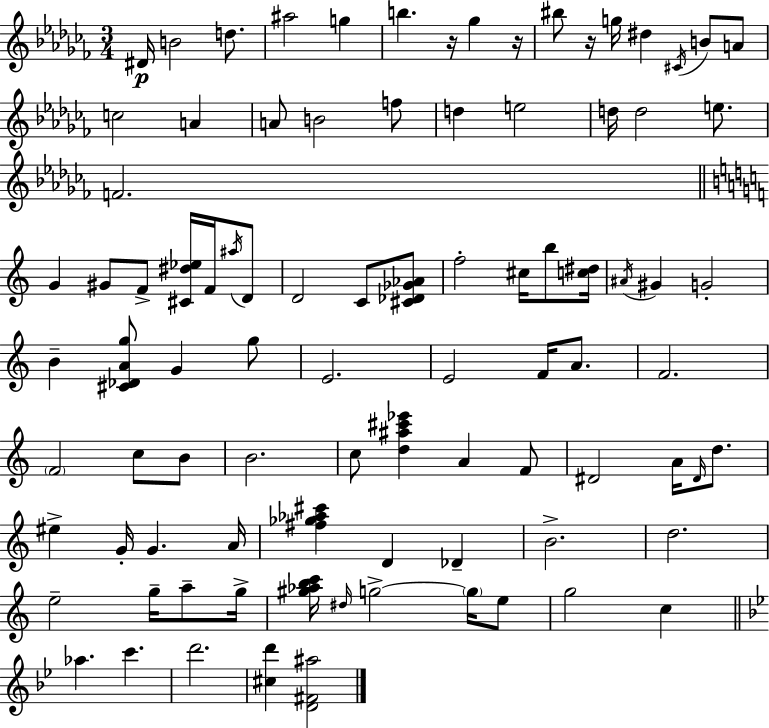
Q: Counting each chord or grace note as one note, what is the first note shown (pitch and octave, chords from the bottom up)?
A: D#4